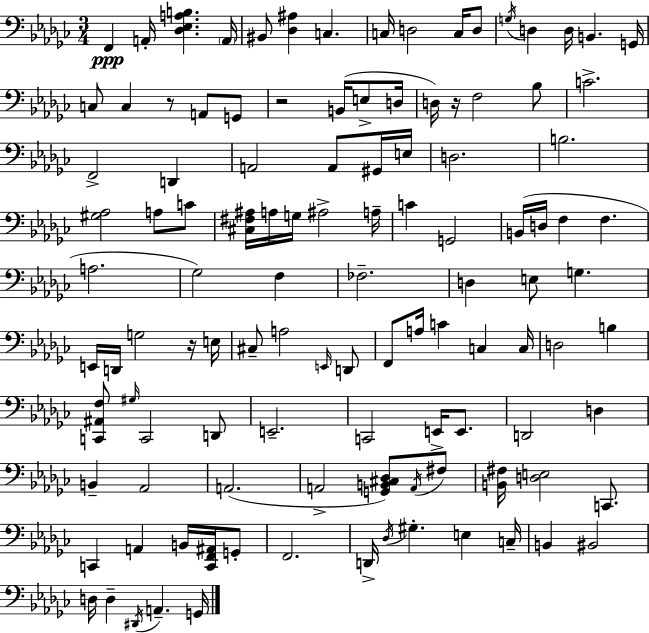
X:1
T:
M:3/4
L:1/8
K:Ebm clef=bass
!ppp!F,,2 .=A,,/2 [D,E,=A,=B,]3 =A,,/2 | ^B,, [D,^A,]2 =C,3 | =C,/2 =D,4 =C,/2 =D, | {/=G,/2} =D,2 =D,/2 =B,,3 =G,,/2 |
=C, =C,2 z =A,, =G,, | z4 (=B,,/2 !accent!=E, =D,/2 | =D,/2) z/2 F,4 B, | !accent!=C6 |
!accent!F,,4 =D,,2 | =A,,4 =A,, ^G,,/2 =E,/2 | =D,6 | =B,6 |
[^G,A,]4 =A, =C | [^C,^F,^A,]/2 =A,/2 =G,/2 !accent!^A,4 !tenuto!=A,/2 | =C2 =G,,4 | (=B,,/2 =D,/2 F,2 F,3 |
=A,6 | G,4) F,2 | !tenuto!_F,6 | =D,2 =E, =G,3 |
=E,,/2 =D,,/2 =G,4 z/2 =E,/2 | !tenuto!^C, =A,4 {=E,,/2} =D,, | F,, =A,/2 =C2 =C,2 =C,/2 | =D,4 =B,2 |
[=C,,^A,,F,] {^G,/2} =C,,4 =D,, | !tenuto!=E,,6 | =C,,4 !accent!=E,,/2 =E,,3/2 | =D,,4 =D,2 |
!tenuto!=B,,2 A,,4 | (=A,,6 | !accent!=A,,4 [=G,,=B,,^C,D,]) {/=A,,/2} ^F, | [=B,,^F,]/2 [=D,=E,]4 =C,,3/2 |
=C,,2 =A,,2 =B,,/2 [=C,,F,,^A,,]/2 .=G,, | F,,6 | !accent!=D,,/2 {/_D,/2} .^G,3 =E,2 !tenuto!=C,/2 | =B,,2 ^B,,4 |
=D,/2 !tenuto!=D,2 {/^D,,/2} !tenuto!=A,,3 =G,,/2 |]